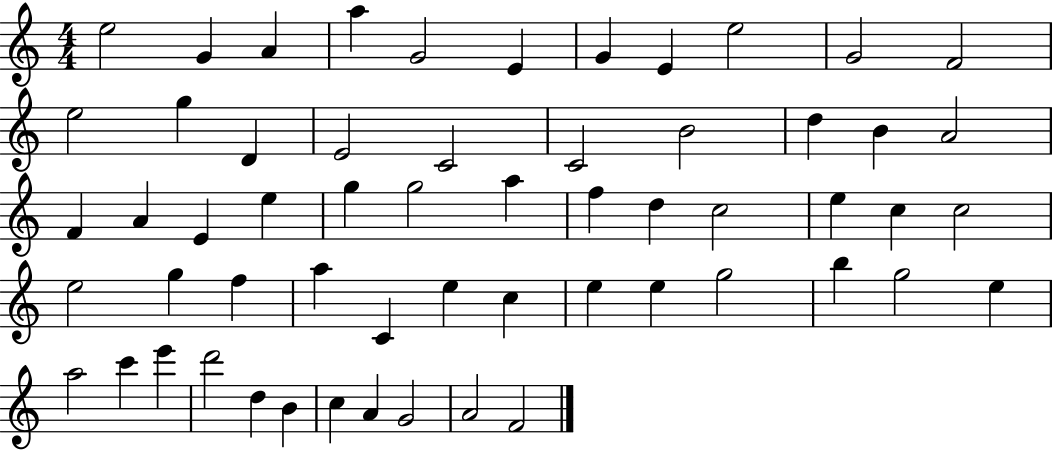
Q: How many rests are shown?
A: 0